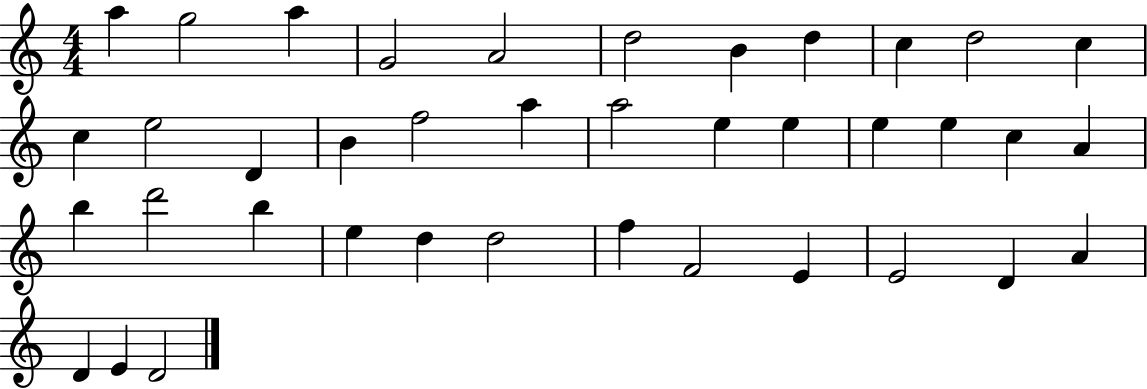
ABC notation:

X:1
T:
M:4/4
L:1/8
K:C
a2 g4 a2 | G4 A4 | d4 B2 d2 | c2 d4 c2 |
c2 e4 D2 | B2 f4 a2 | a4 e2 e2 | e2 e2 c2 A2 |
b2 d'4 b2 | e2 d2 d4 | f2 F4 E2 | E4 D2 A2 |
D2 E2 D4 |]